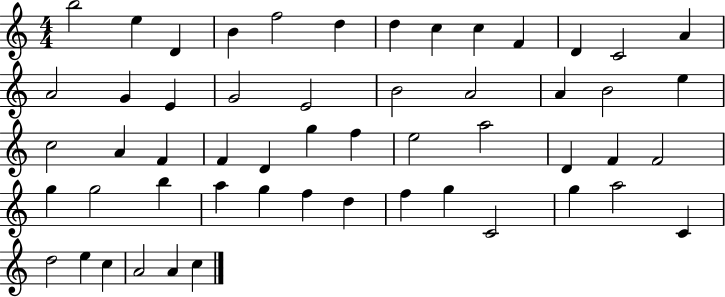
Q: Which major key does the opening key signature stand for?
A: C major